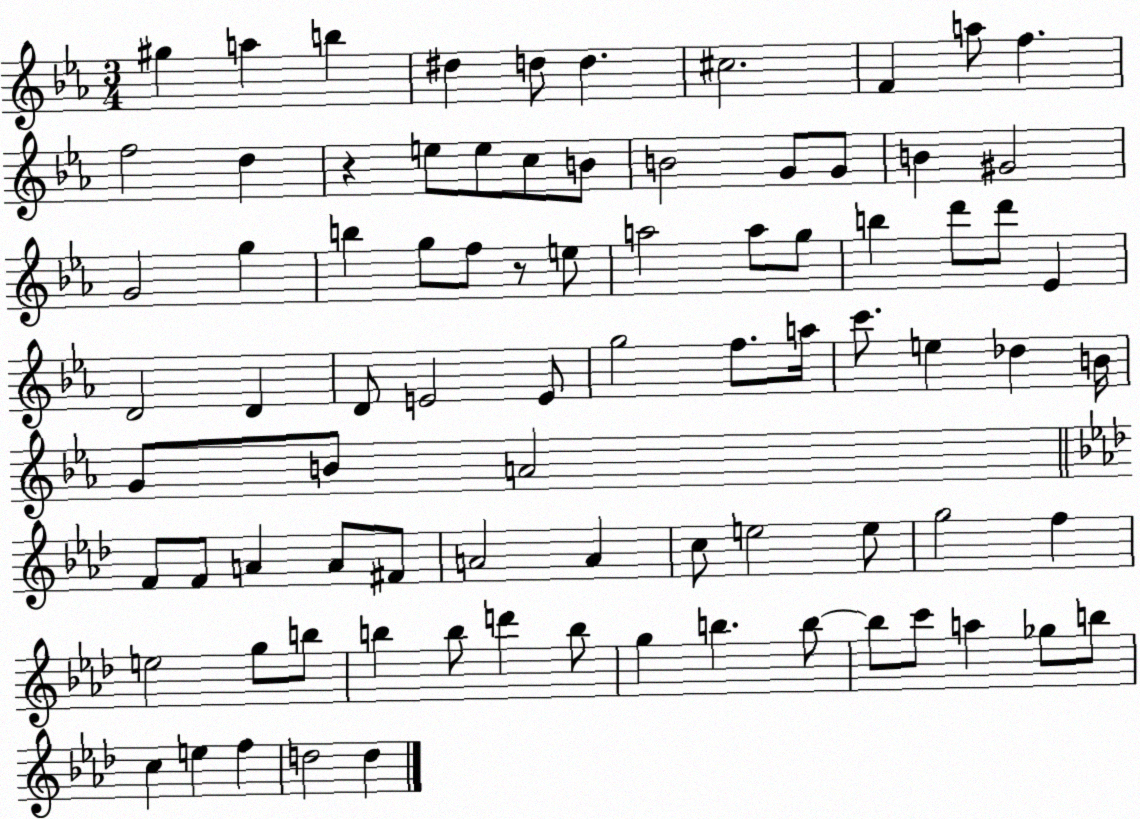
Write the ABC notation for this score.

X:1
T:
M:3/4
L:1/8
K:Eb
^g2 =a2 =b2 | ^d2 =d =d3 | ^c6 | F2 =a f3 |
f4 d2 | z2 =e =e c =B | =B4 G G | =B2 ^G4 |
G4 g2 | =b2 g f z =e | =a4 =a g | =b2 d' d' E2 |
D4 D2 | D =E4 =E | g4 f3/2 =a/2 | c'3/2 =e2 _d2 =B/2 |
G =B =A4 ||
K:Fm
F F =A2 =A ^F | =A4 =A2 | c =e4 =e | g4 f2 |
=e4 g =b | =b2 =b =d'2 =b | g2 =b3 =b- | =b c' =a2 _g =b |
c2 =e2 f2 | =d4 =d2 |]